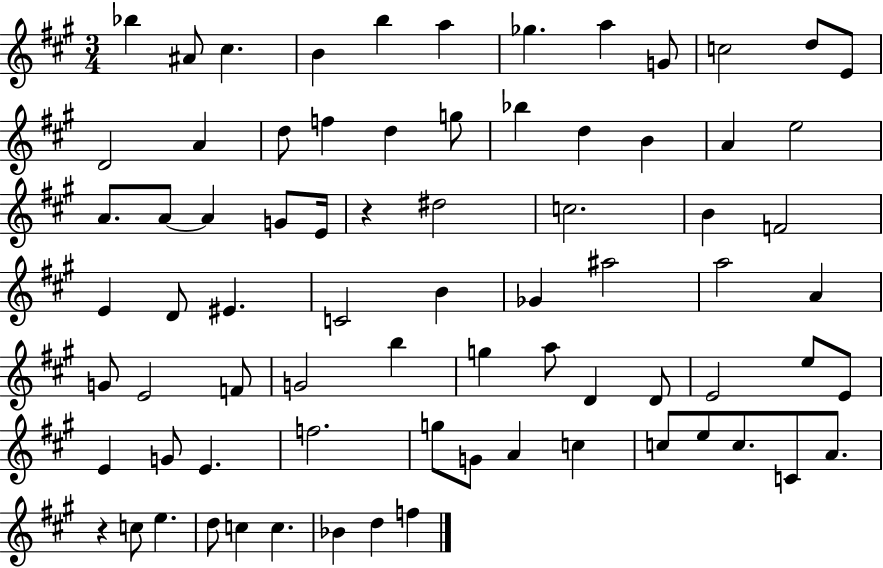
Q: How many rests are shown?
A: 2